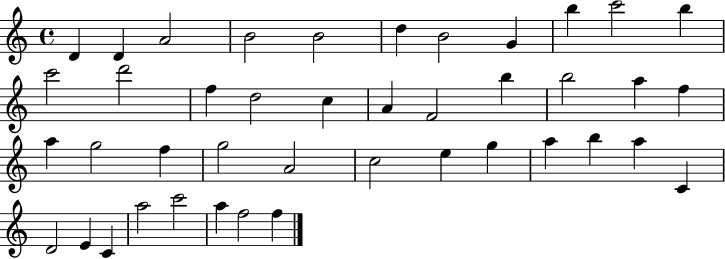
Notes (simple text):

D4/q D4/q A4/h B4/h B4/h D5/q B4/h G4/q B5/q C6/h B5/q C6/h D6/h F5/q D5/h C5/q A4/q F4/h B5/q B5/h A5/q F5/q A5/q G5/h F5/q G5/h A4/h C5/h E5/q G5/q A5/q B5/q A5/q C4/q D4/h E4/q C4/q A5/h C6/h A5/q F5/h F5/q